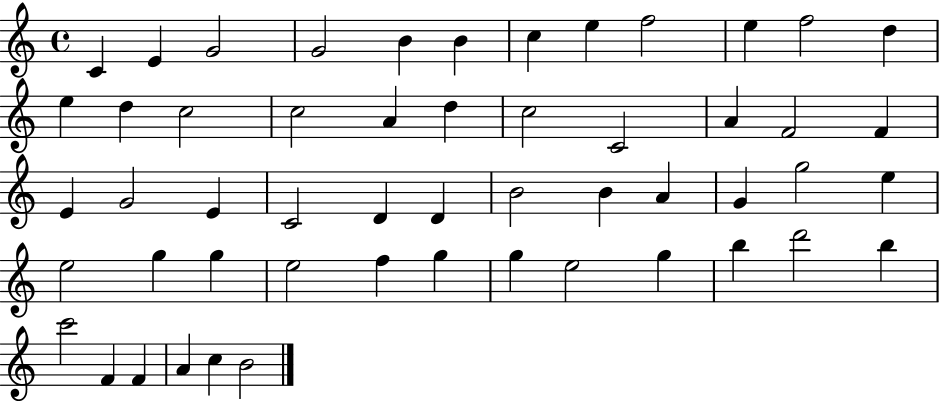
X:1
T:
M:C
L:1/8
K:C
C2 E2 G4 | G4 B2 B2 | c2 e2 f4 | e2 f4 d2 |
e2 d2 c4 | c4 A2 d2 | c4 C4 | A2 F4 F2 |
E2 G4 E2 | C4 D2 D2 | B4 B2 A2 | G2 g4 e2 |
e4 g2 g2 | e4 f2 g2 | g2 e4 g2 | b2 d'4 b2 |
c'4 F2 F2 | A2 c2 B4 |]